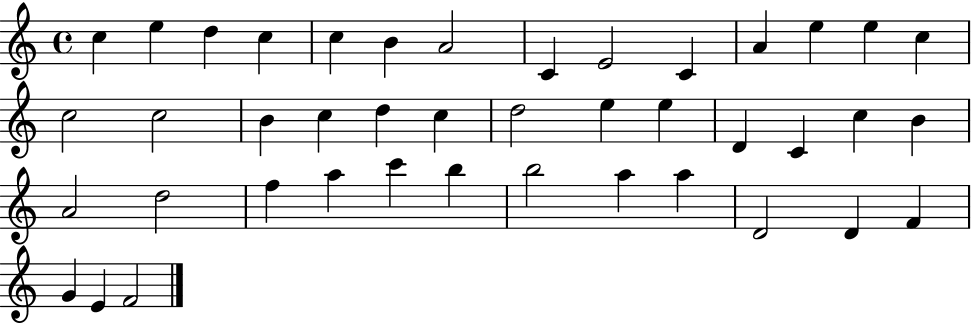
C5/q E5/q D5/q C5/q C5/q B4/q A4/h C4/q E4/h C4/q A4/q E5/q E5/q C5/q C5/h C5/h B4/q C5/q D5/q C5/q D5/h E5/q E5/q D4/q C4/q C5/q B4/q A4/h D5/h F5/q A5/q C6/q B5/q B5/h A5/q A5/q D4/h D4/q F4/q G4/q E4/q F4/h